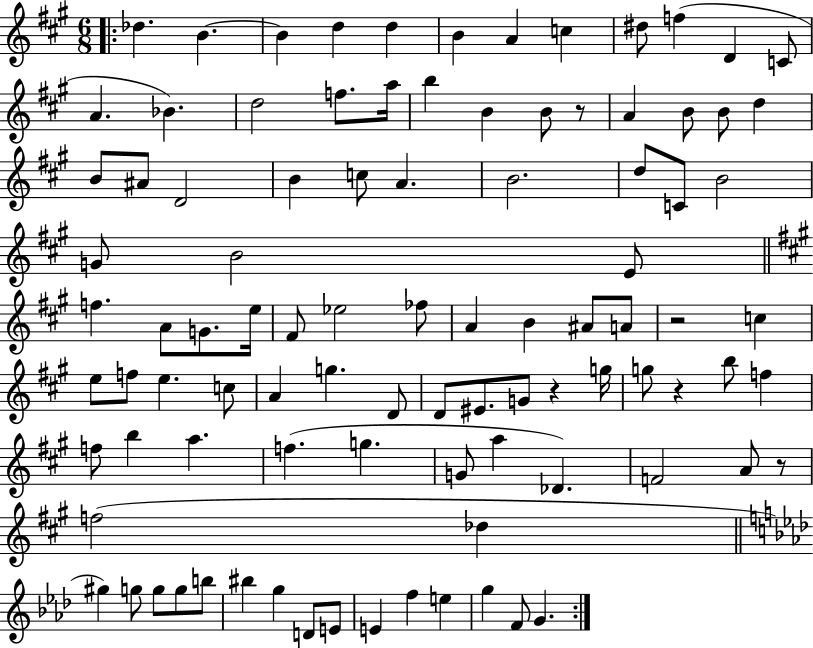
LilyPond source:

{
  \clef treble
  \numericTimeSignature
  \time 6/8
  \key a \major
  \repeat volta 2 { \bar ".|:" des''4. b'4.~ | b'4 d''4 d''4 | b'4 a'4 c''4 | dis''8 f''4( d'4 c'8 | \break a'4. bes'4.) | d''2 f''8. a''16 | b''4 b'4 b'8 r8 | a'4 b'8 b'8 d''4 | \break b'8 ais'8 d'2 | b'4 c''8 a'4. | b'2. | d''8 c'8 b'2 | \break g'8 b'2 e'8 | \bar "||" \break \key a \major f''4. a'8 g'8. e''16 | fis'8 ees''2 fes''8 | a'4 b'4 ais'8 a'8 | r2 c''4 | \break e''8 f''8 e''4. c''8 | a'4 g''4. d'8 | d'8 eis'8. g'8 r4 g''16 | g''8 r4 b''8 f''4 | \break f''8 b''4 a''4. | f''4.( g''4. | g'8 a''4 des'4.) | f'2 a'8 r8 | \break f''2( des''4 | \bar "||" \break \key aes \major gis''4) g''8 g''8 g''8 b''8 | bis''4 g''4 d'8 e'8 | e'4 f''4 e''4 | g''4 f'8 g'4. | \break }
}